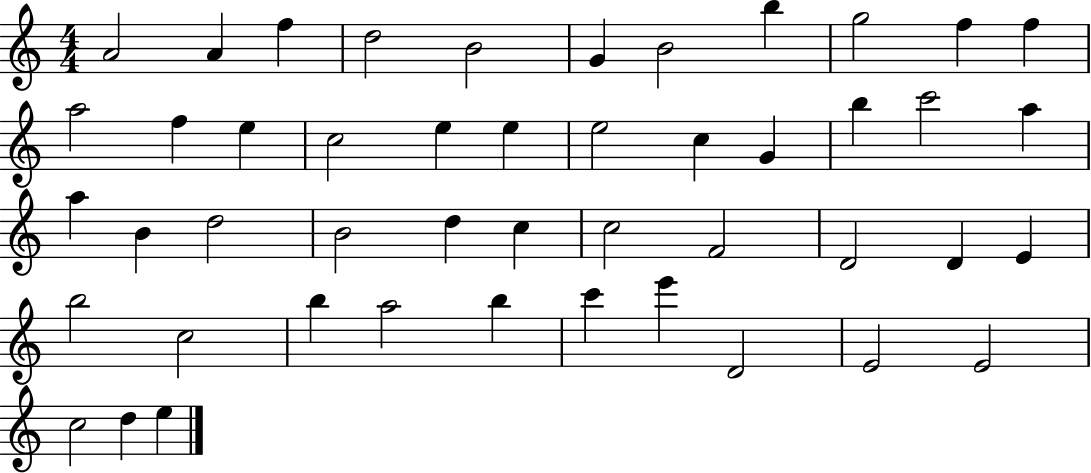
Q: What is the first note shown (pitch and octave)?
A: A4